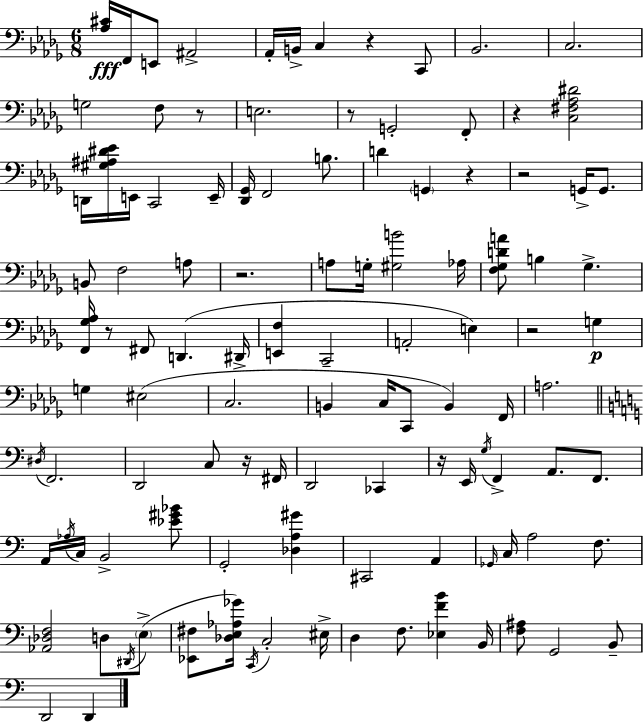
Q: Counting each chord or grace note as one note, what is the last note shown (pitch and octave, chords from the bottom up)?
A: D2